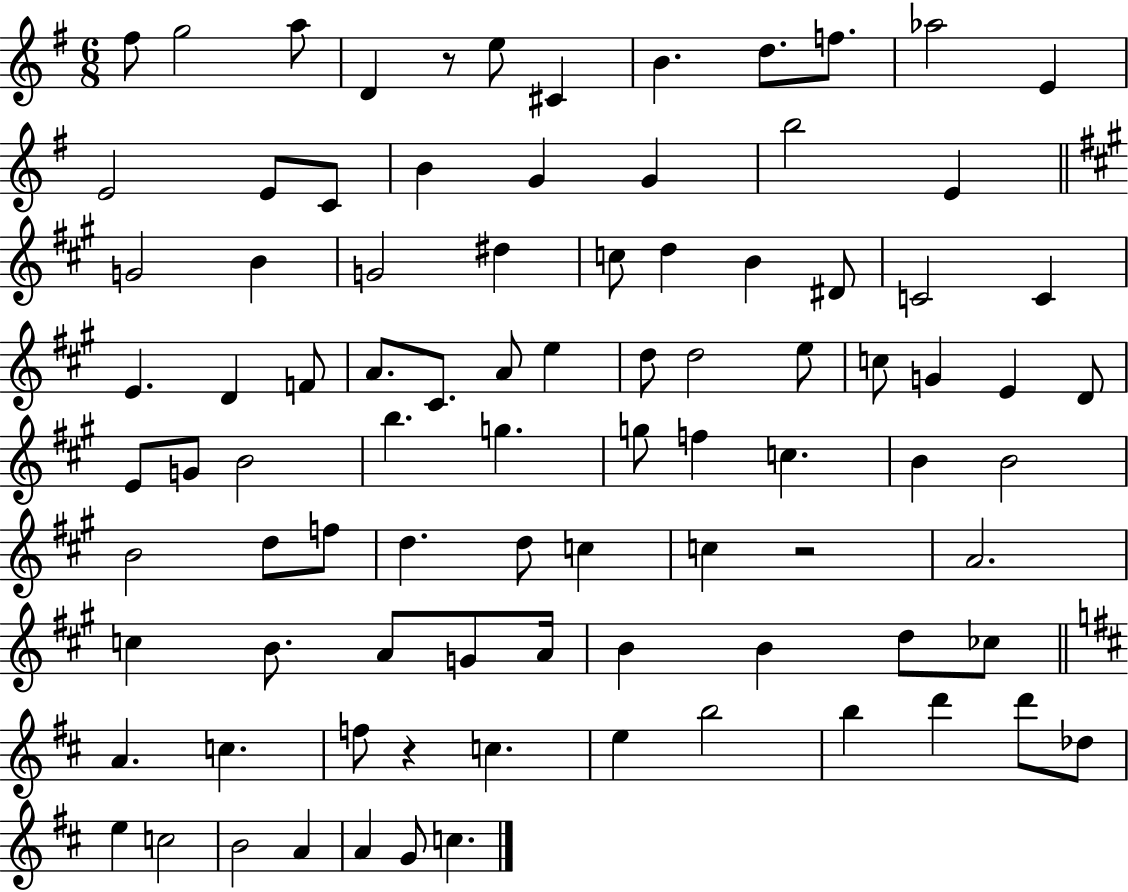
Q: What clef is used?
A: treble